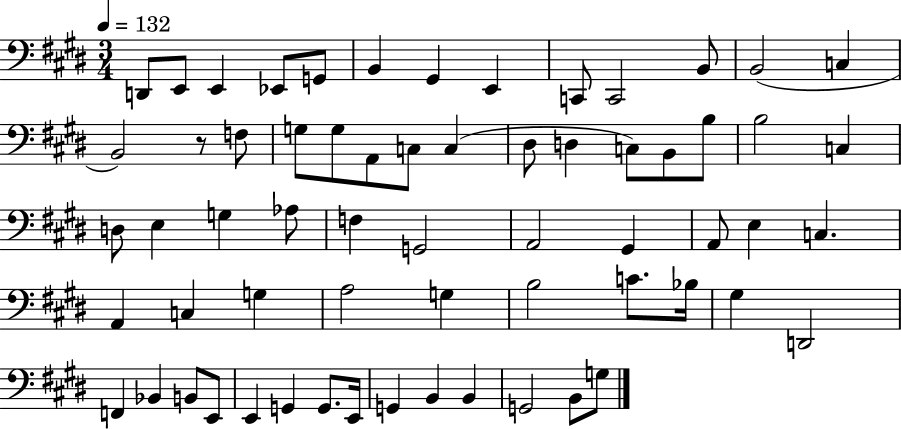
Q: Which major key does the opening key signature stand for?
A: E major